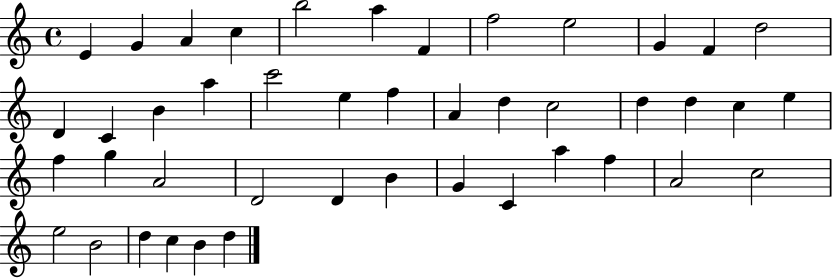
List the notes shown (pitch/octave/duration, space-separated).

E4/q G4/q A4/q C5/q B5/h A5/q F4/q F5/h E5/h G4/q F4/q D5/h D4/q C4/q B4/q A5/q C6/h E5/q F5/q A4/q D5/q C5/h D5/q D5/q C5/q E5/q F5/q G5/q A4/h D4/h D4/q B4/q G4/q C4/q A5/q F5/q A4/h C5/h E5/h B4/h D5/q C5/q B4/q D5/q